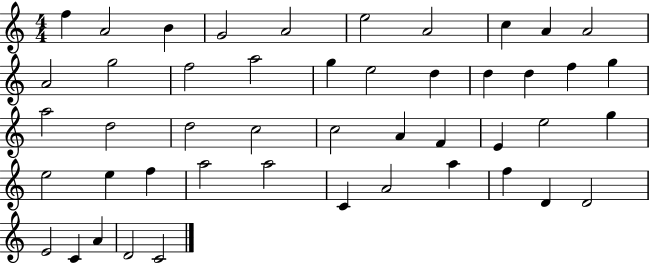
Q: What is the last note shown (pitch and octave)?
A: C4